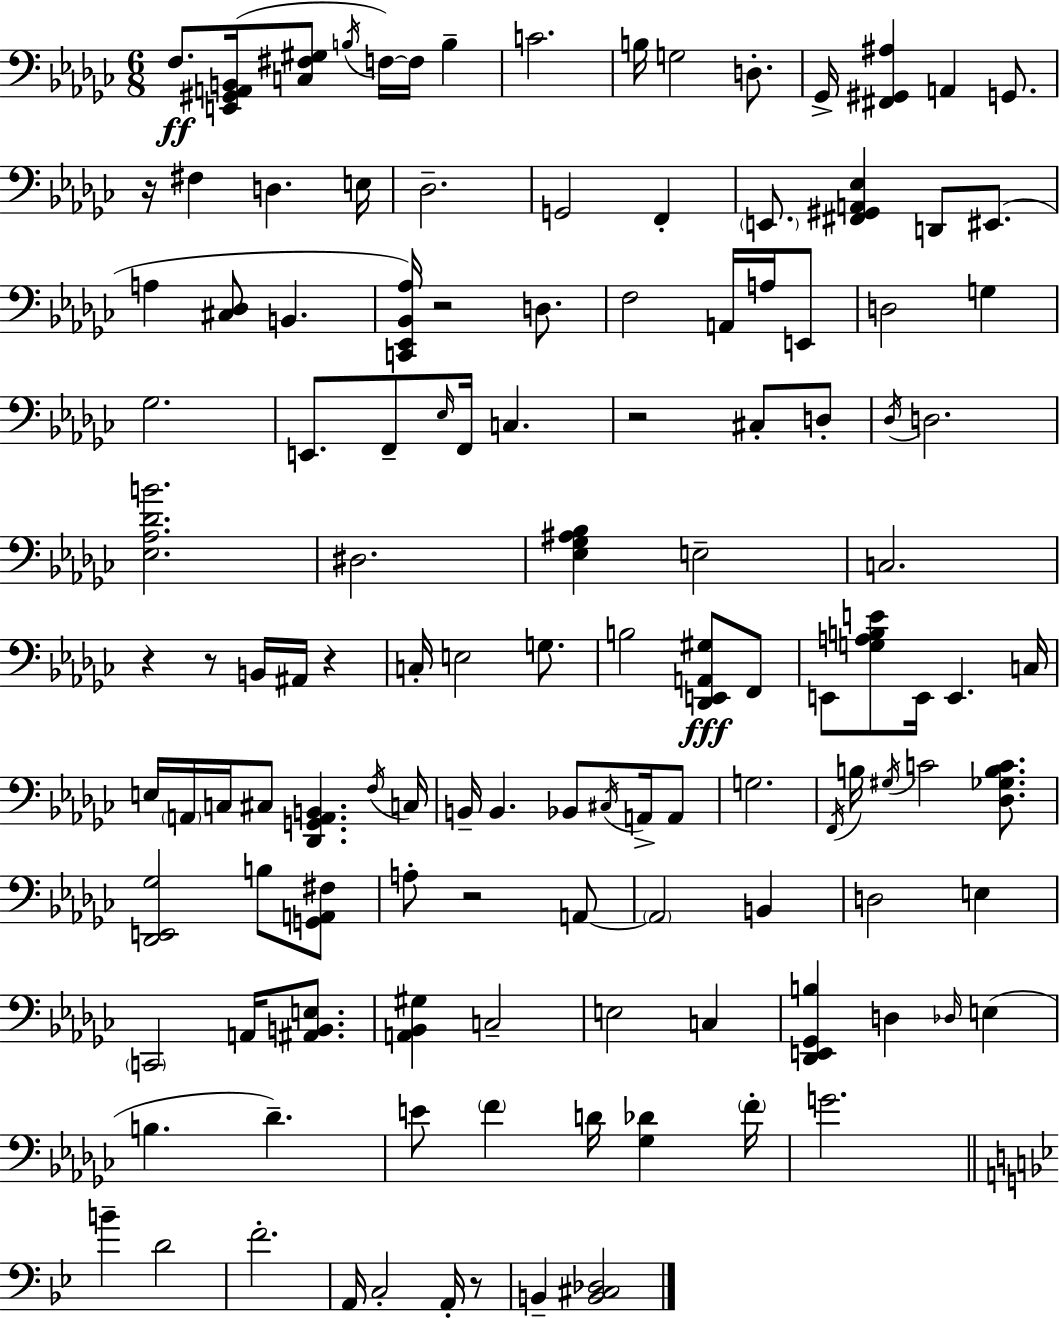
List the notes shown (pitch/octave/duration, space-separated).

F3/e. [E2,G#2,A2,B2]/s [C3,F#3,G#3]/e {B3/s} F3/s F3/s B3/q C4/h. B3/s G3/h D3/e. Gb2/s [F#2,G#2,A#3]/q A2/q G2/e. R/s F#3/q D3/q. E3/s Db3/h. G2/h F2/q E2/e. [F#2,G#2,A2,Eb3]/q D2/e E#2/e. A3/q [C#3,Db3]/e B2/q. [C2,Eb2,Bb2,Ab3]/s R/h D3/e. F3/h A2/s A3/s E2/e D3/h G3/q Gb3/h. E2/e. F2/e {Eb3/s} F2/s C3/q. R/h C#3/e D3/e {Db3/s} D3/h. [Eb3,Ab3,Db4,B4]/h. D#3/h. [Eb3,Gb3,A#3,Bb3]/q E3/h C3/h. R/q R/e B2/s A#2/s R/q C3/s E3/h G3/e. B3/h [Db2,E2,A2,G#3]/e F2/e E2/e [G3,A3,B3,E4]/e E2/s E2/q. C3/s E3/s A2/s C3/s C#3/e [Db2,G2,A2,B2]/q. {F3/s} C3/s B2/s B2/q. Bb2/e {C#3/s} A2/s A2/e G3/h. {F2/s} B3/s {G#3/s} C4/h [Db3,Gb3,B3,C4]/e. [Db2,E2,Gb3]/h B3/e [G2,A2,F#3]/e A3/e R/h A2/e A2/h B2/q D3/h E3/q C2/h A2/s [A#2,B2,E3]/e. [A2,Bb2,G#3]/q C3/h E3/h C3/q [Db2,E2,Gb2,B3]/q D3/q {Db3/s} E3/q B3/q. Db4/q. E4/e F4/q D4/s [Gb3,Db4]/q F4/s G4/h. B4/q D4/h F4/h. A2/s C3/h A2/s R/e B2/q [B2,C#3,Db3]/h